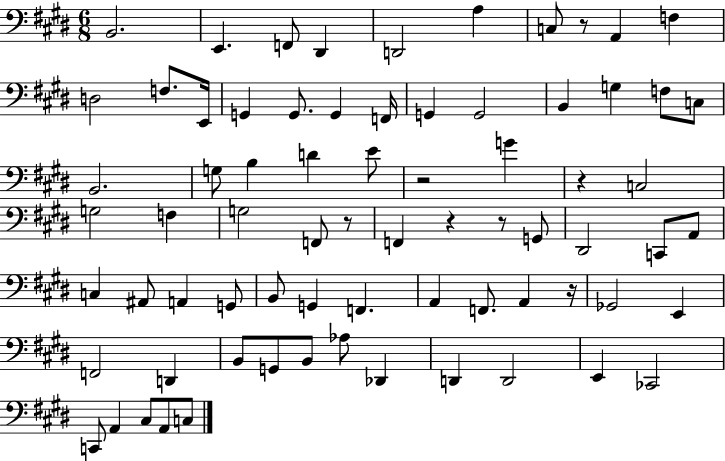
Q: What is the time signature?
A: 6/8